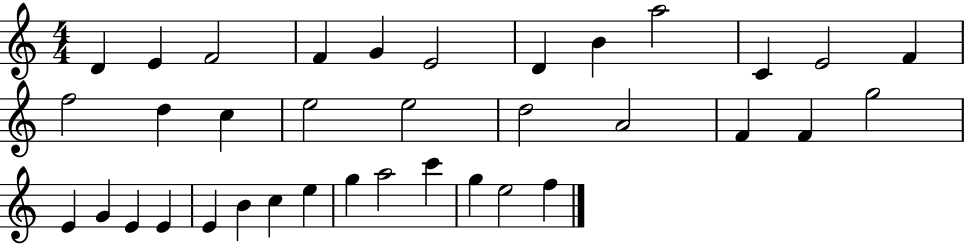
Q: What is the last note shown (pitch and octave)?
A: F5